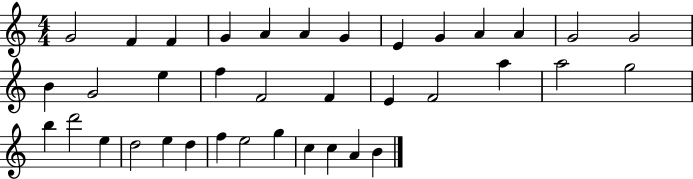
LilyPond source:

{
  \clef treble
  \numericTimeSignature
  \time 4/4
  \key c \major
  g'2 f'4 f'4 | g'4 a'4 a'4 g'4 | e'4 g'4 a'4 a'4 | g'2 g'2 | \break b'4 g'2 e''4 | f''4 f'2 f'4 | e'4 f'2 a''4 | a''2 g''2 | \break b''4 d'''2 e''4 | d''2 e''4 d''4 | f''4 e''2 g''4 | c''4 c''4 a'4 b'4 | \break \bar "|."
}